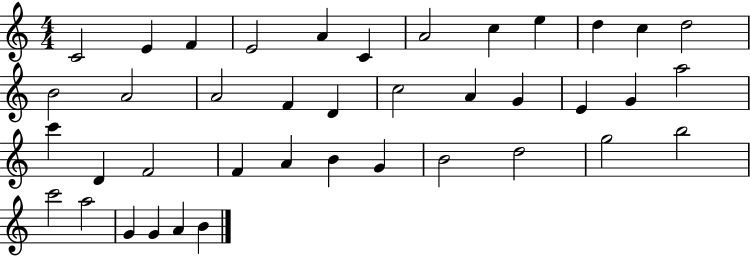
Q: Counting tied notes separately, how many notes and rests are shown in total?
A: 40